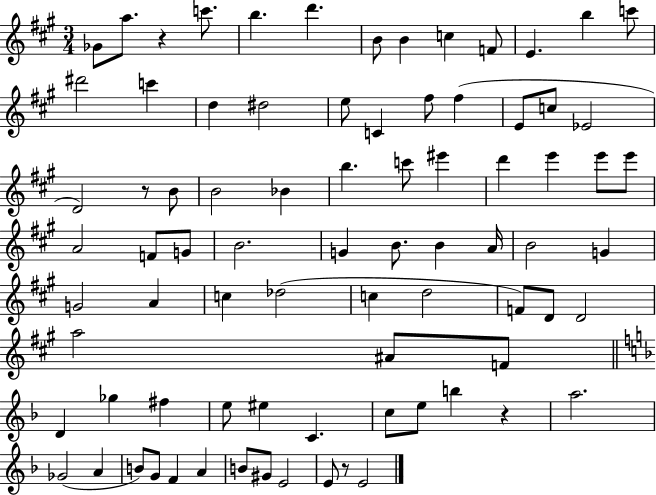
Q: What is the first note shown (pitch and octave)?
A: Gb4